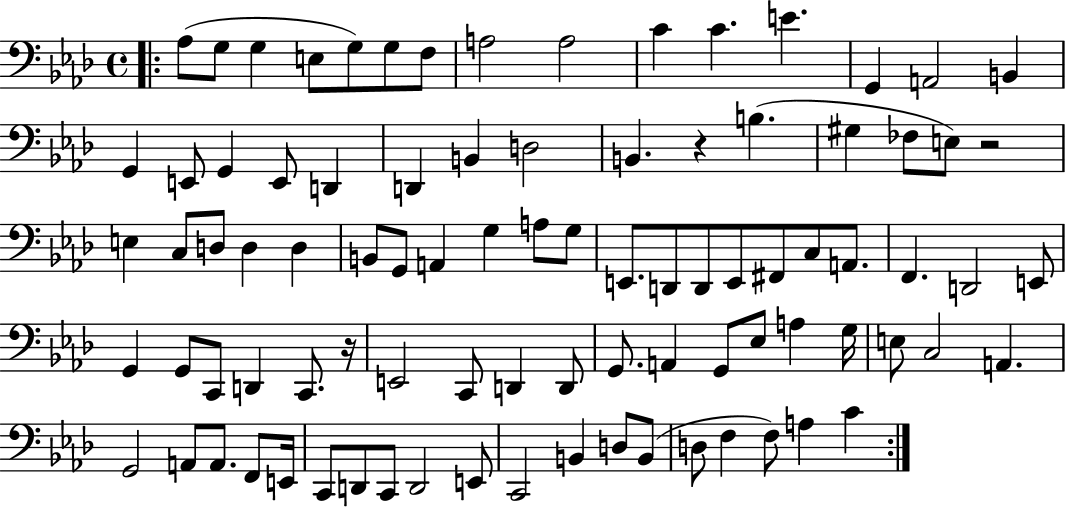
{
  \clef bass
  \time 4/4
  \defaultTimeSignature
  \key aes \major
  \repeat volta 2 { \bar ".|:" aes8( g8 g4 e8 g8) g8 f8 | a2 a2 | c'4 c'4. e'4. | g,4 a,2 b,4 | \break g,4 e,8 g,4 e,8 d,4 | d,4 b,4 d2 | b,4. r4 b4.( | gis4 fes8 e8) r2 | \break e4 c8 d8 d4 d4 | b,8 g,8 a,4 g4 a8 g8 | e,8. d,8 d,8 e,8 fis,8 c8 a,8. | f,4. d,2 e,8 | \break g,4 g,8 c,8 d,4 c,8. r16 | e,2 c,8 d,4 d,8 | g,8. a,4 g,8 ees8 a4 g16 | e8 c2 a,4. | \break g,2 a,8 a,8. f,8 e,16 | c,8 d,8 c,8 d,2 e,8 | c,2 b,4 d8 b,8( | d8 f4 f8) a4 c'4 | \break }
}